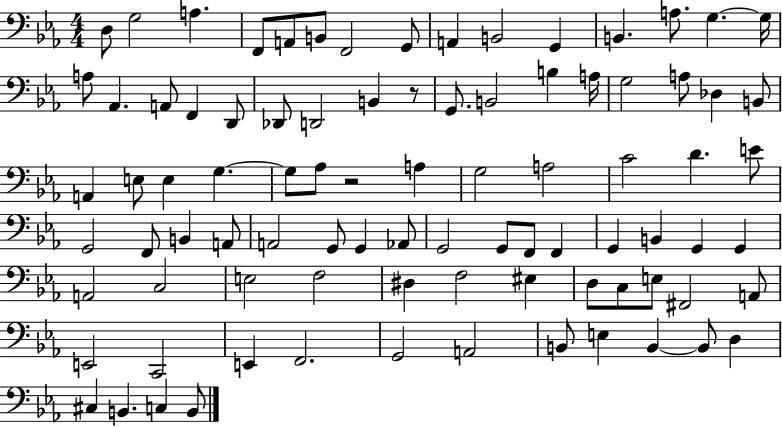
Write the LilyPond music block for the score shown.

{
  \clef bass
  \numericTimeSignature
  \time 4/4
  \key ees \major
  d8 g2 a4. | f,8 a,8 b,8 f,2 g,8 | a,4 b,2 g,4 | b,4. a8. g4.~ g16 | \break a8 aes,4. a,8 f,4 d,8 | des,8 d,2 b,4 r8 | g,8. b,2 b4 a16 | g2 a8 des4 b,8 | \break a,4 e8 e4 g4.~ | g8 aes8 r2 a4 | g2 a2 | c'2 d'4. e'8 | \break g,2 f,8 b,4 a,8 | a,2 g,8 g,4 aes,8 | g,2 g,8 f,8 f,4 | g,4 b,4 g,4 g,4 | \break a,2 c2 | e2 f2 | dis4 f2 eis4 | d8 c8 e8 fis,2 a,8 | \break e,2 c,2 | e,4 f,2. | g,2 a,2 | b,8 e4 b,4~ b,8 d4 | \break cis4 b,4. c4 b,8 | \bar "|."
}